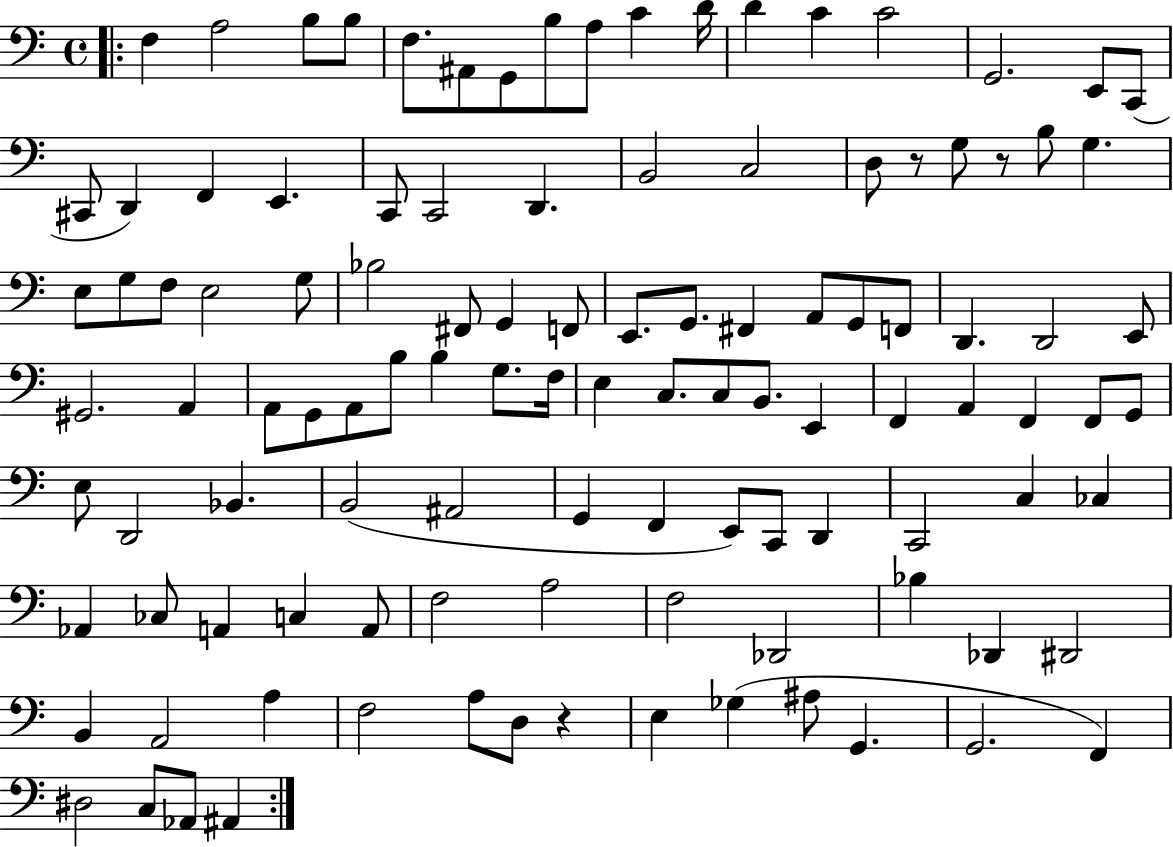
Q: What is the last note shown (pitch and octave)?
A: A#2